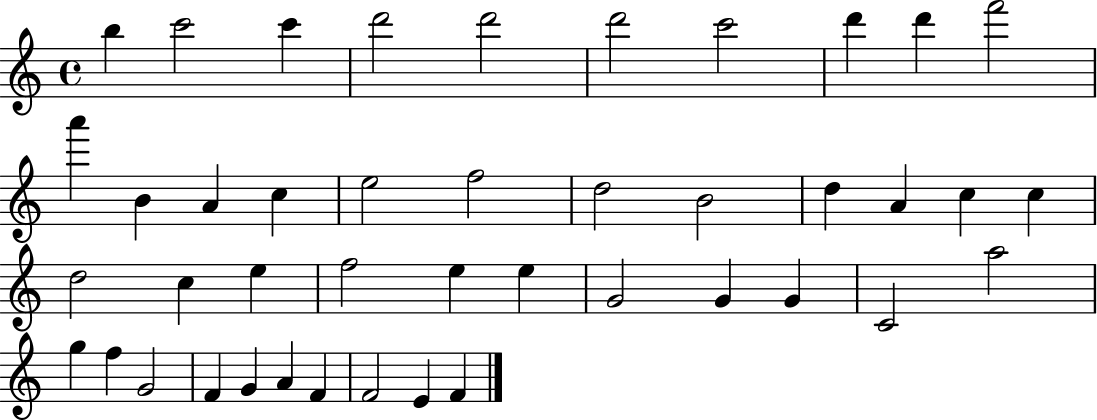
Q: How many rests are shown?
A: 0